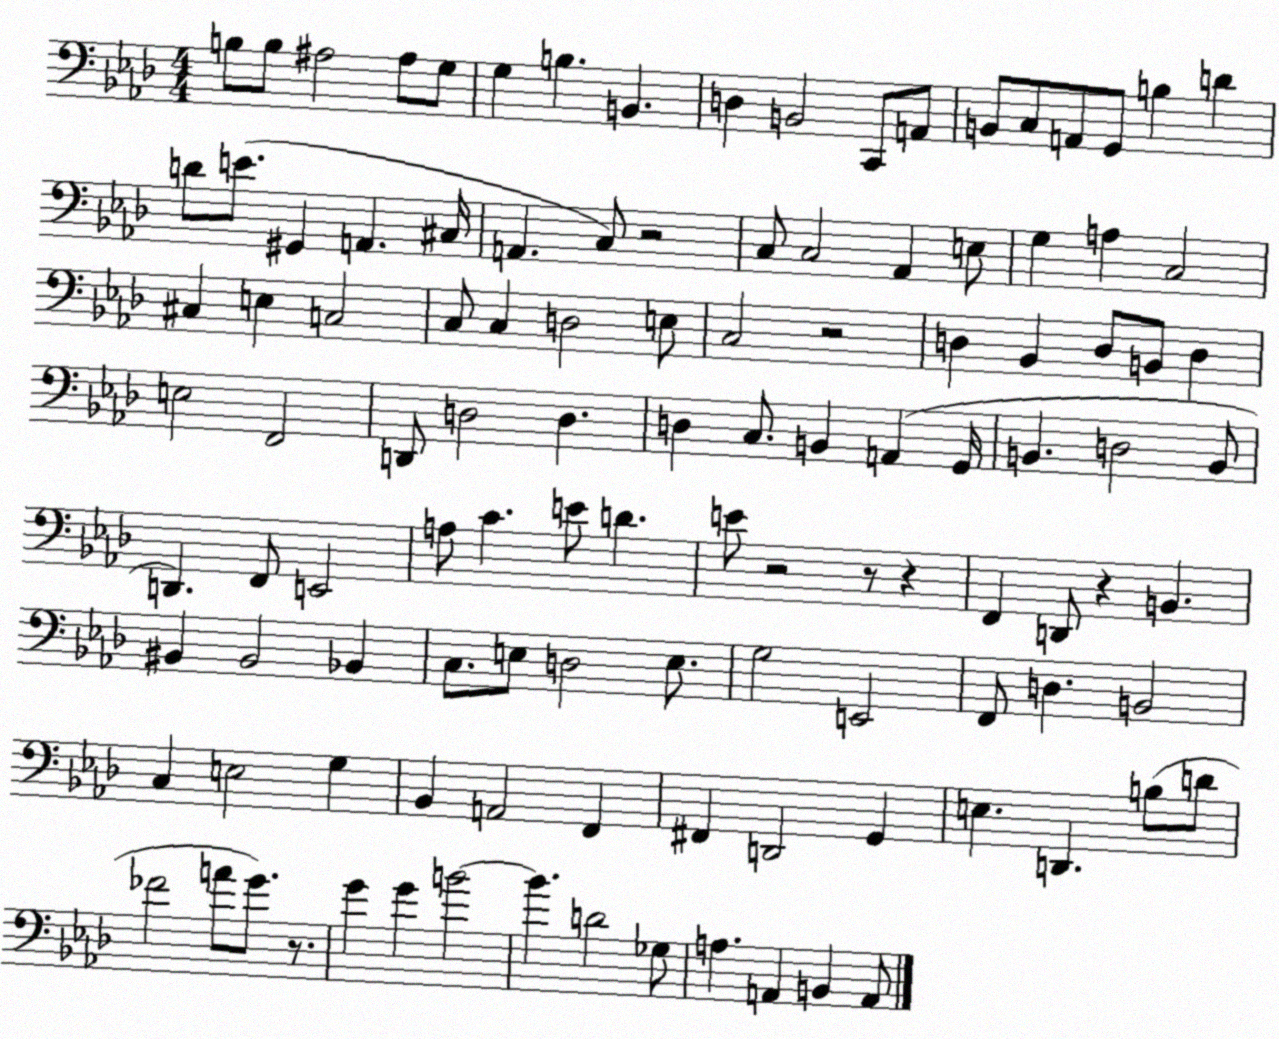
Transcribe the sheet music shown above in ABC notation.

X:1
T:
M:4/4
L:1/8
K:Ab clef=bass
=B, =B, ^A,4 ^A, G, | G,2 =B,3 =B,,3 | =D,2 =B,,4 C,, =A,, | =B,, C, =A,, G,, =B,2 =D2 |
=D (=E3/2 ^G,,2 =A,,3 ^C,/2 | =A,,3 C,) z4 | C, C,4 A,,2 =E, | G,2 =A,2 C,4 |
^C,2 =E,2 =C,4 | C, C,2 =D,4 =E, | C,4 z4 | =D,2 B,,2 =D, =B,, =D,2 |
=E,4 F,,4 | =D,, =D,4 =D,3 | =D,2 C,3/2 =B,,2 (=A,,2 G,,/2 | =B,,3 =D,4 =B,, |
=D,,3) F,, =E,,4 | =A, C3 =E =D3 | =E z4 z z2 | F,,2 =D,, z2 =B,,3 |
^B,,2 ^B,,4 _B,,2 | C,3/2 =E, =D,4 =E,3/2 | G,4 =E,,4 | F,, =D,3 =B,,4 |
C,2 =E,4 G,2 | B,,2 =A,,4 F,,2 | ^F,,2 =D,,4 G,,2 | =E,3 =D,,3 (=B, =D |
_F4 =A G3/2) z3/2 | G2 G2 =B4- | =B3 =D4 _G, | =A,3 =A,,2 =B,,2 =A,, |]